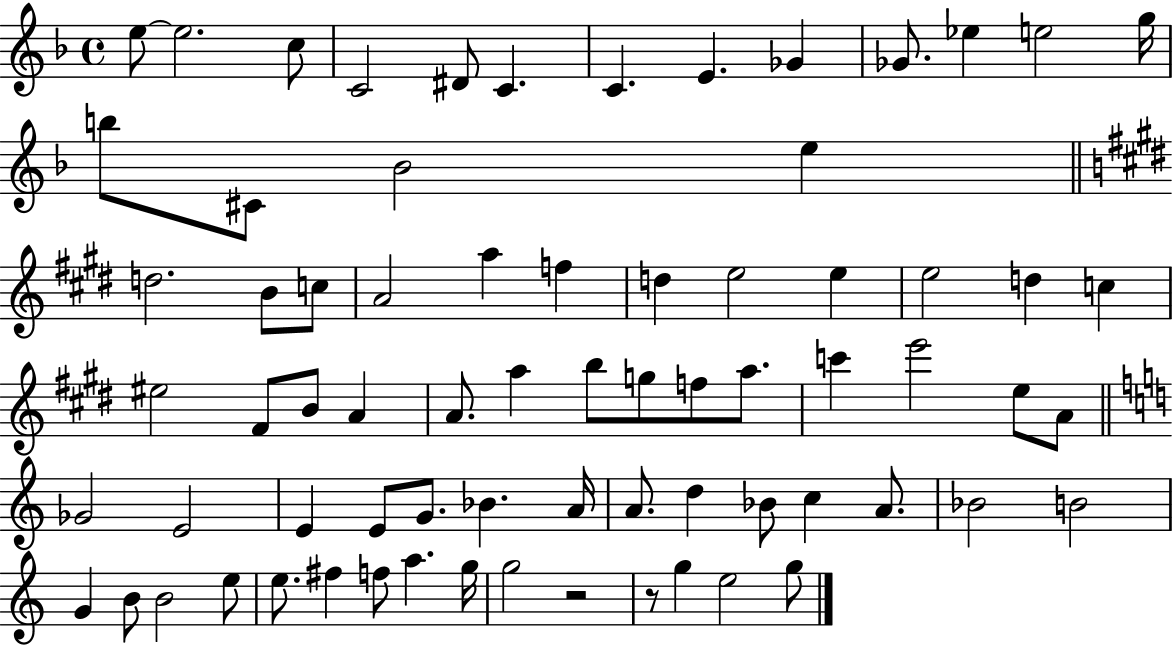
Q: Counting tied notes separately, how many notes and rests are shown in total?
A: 72